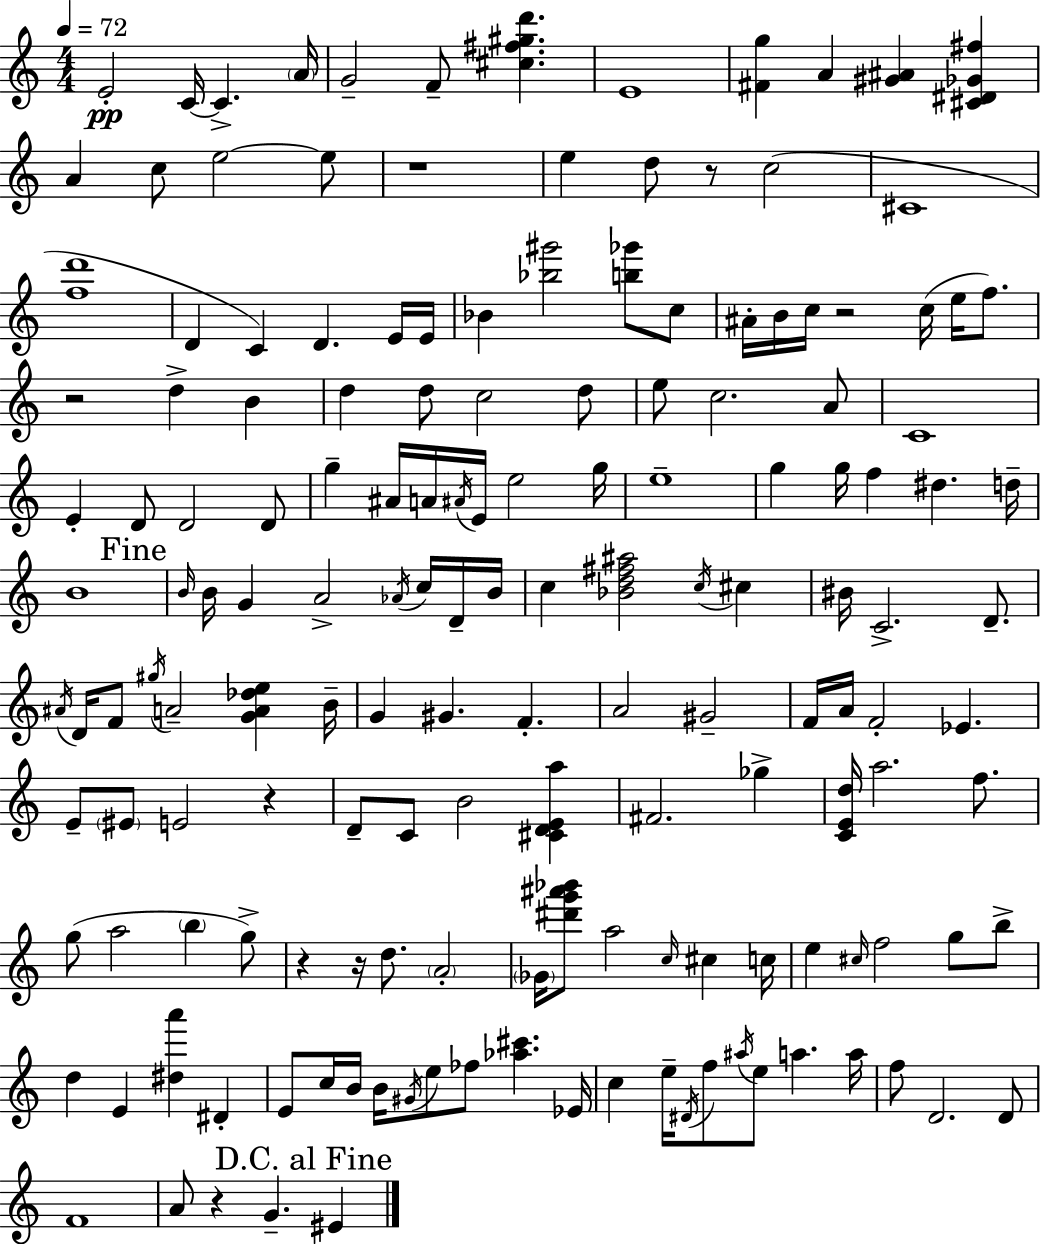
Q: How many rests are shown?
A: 8